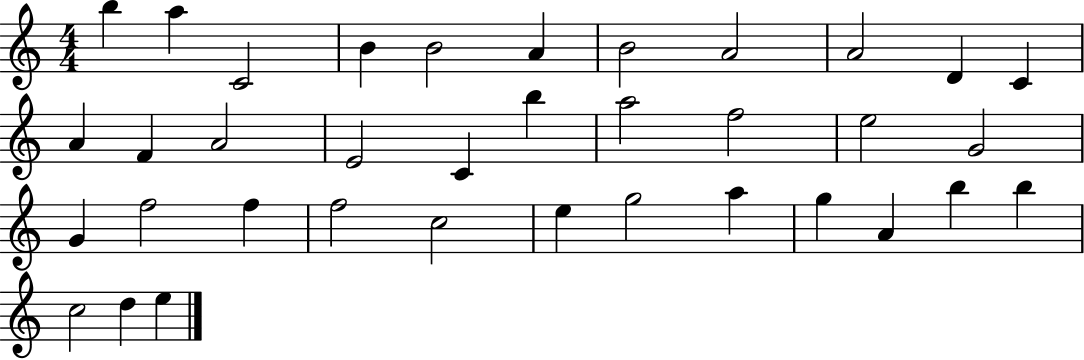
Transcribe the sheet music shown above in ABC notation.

X:1
T:
M:4/4
L:1/8
K:C
b2 a2 C4 | B2 B4 A2 | B4 A4 | A4 D2 C2 |
A2 F2 A4 | E4 C2 b2 | a4 f4 | e4 G4 |
G2 f4 f2 | f4 c4 | e2 g4 a2 | g2 A2 b2 b2 |
c4 d2 e2 |]